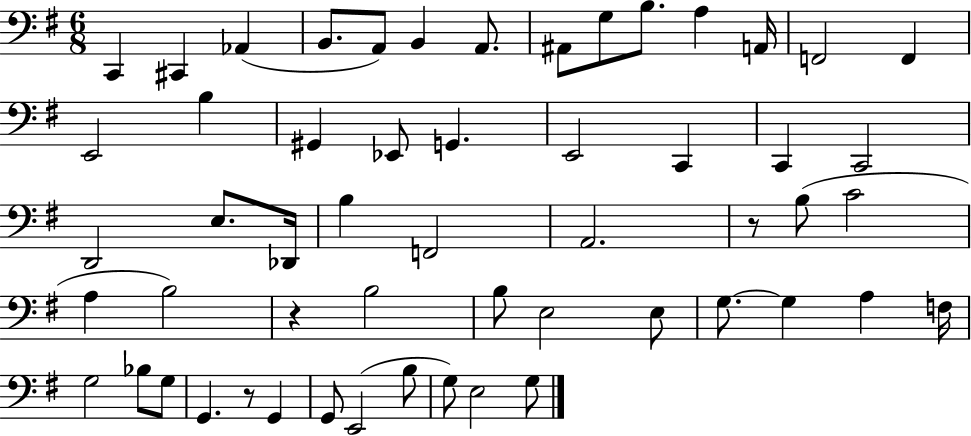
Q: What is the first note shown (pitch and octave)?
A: C2